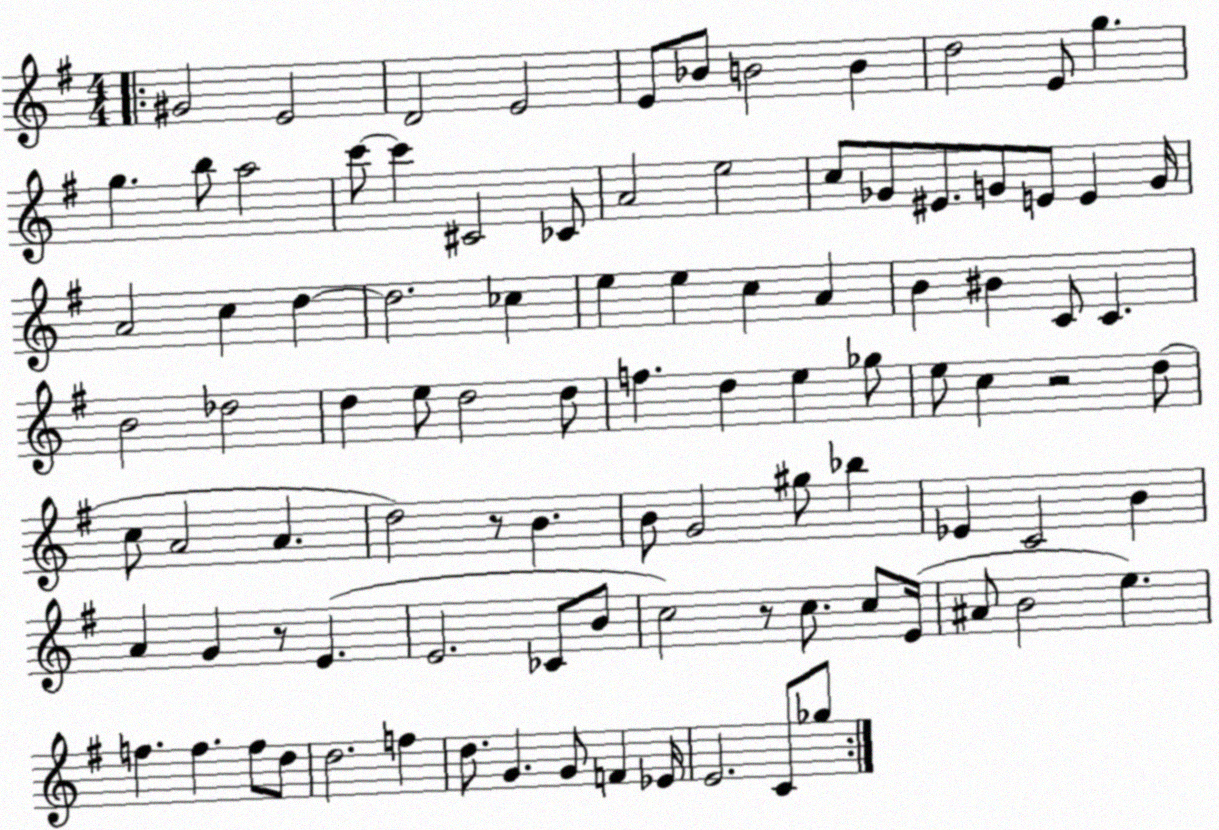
X:1
T:
M:4/4
L:1/8
K:G
|: ^G4 E4 | D4 E4 | E _B =B4 =B2 | d4 E g3 |
g3 b a4 | c'- c'2 ^C4 _C | A4 e4 | c _G ^E3/2 =G =E =E2 =G/2 |
A4 c2 d2- | d6 _c2 | e2 e2 c2 A2 | B2 ^B2 C C3 |
B4 _d4 | d2 e d4 d | =f3 d2 e2 _g | e c2 z4 (d |
c A4 A3 | d4) z B3 | B G4 ^g _b2 | _E2 C4 B2 |
A2 G2 z (E3 | E6 _C B | c4) z c3/2 c (E/2 | ^A B4 e3) |
=f3 =f3 =f d | d6 =f2 | d3/2 G3 G =F2 _E/2 | E6 C _g :|